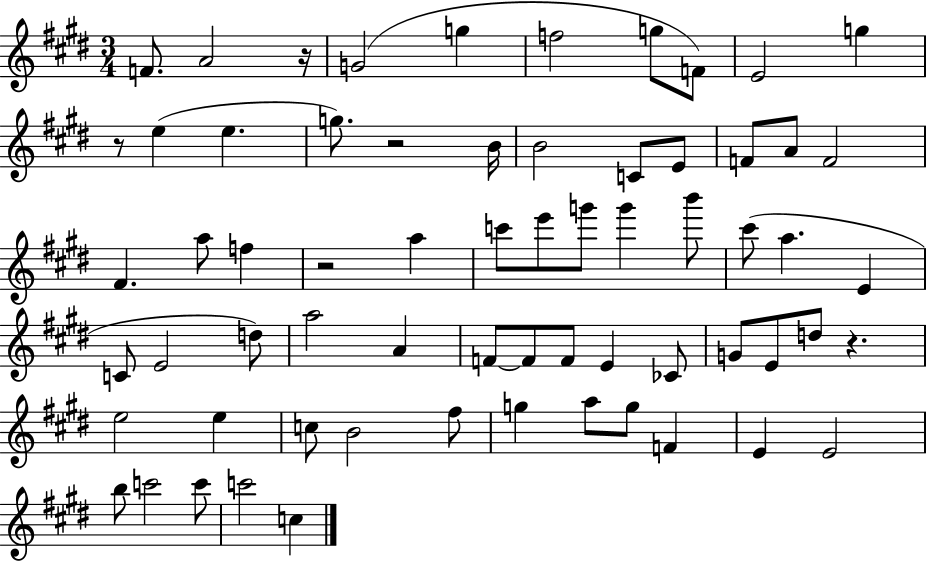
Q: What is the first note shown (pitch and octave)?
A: F4